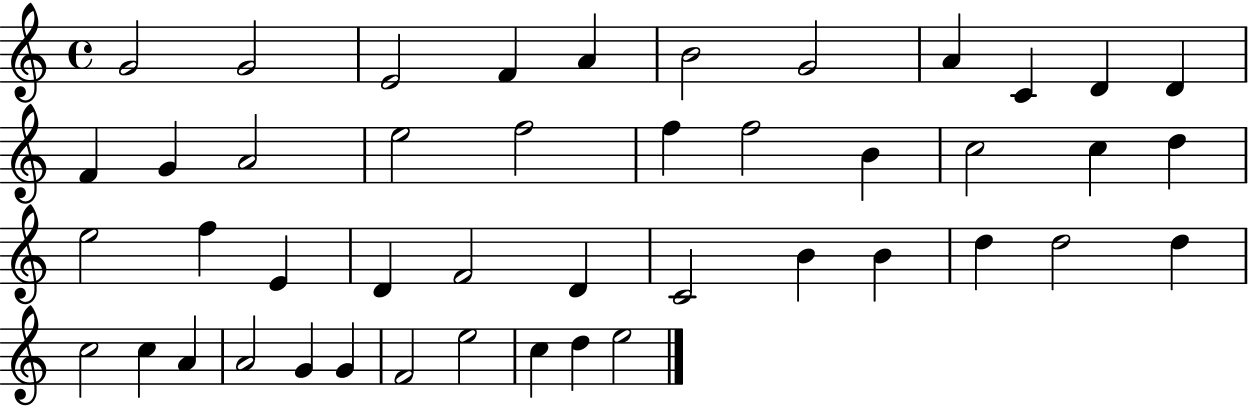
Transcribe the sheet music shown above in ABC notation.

X:1
T:
M:C
L:1/8
K:C
G4 G4 | E4 F2 A2 | B4 G4 | A2 C2 D2 D2 |
F2 G2 A4 | e4 f4 | f2 f4 B2 | c4 c2 d2 |
e4 f2 E2 | D2 F4 D2 | C4 B2 B2 | d2 d4 d2 |
c4 c2 A2 | A4 G2 G2 | F4 e4 | c2 d2 e4 |]